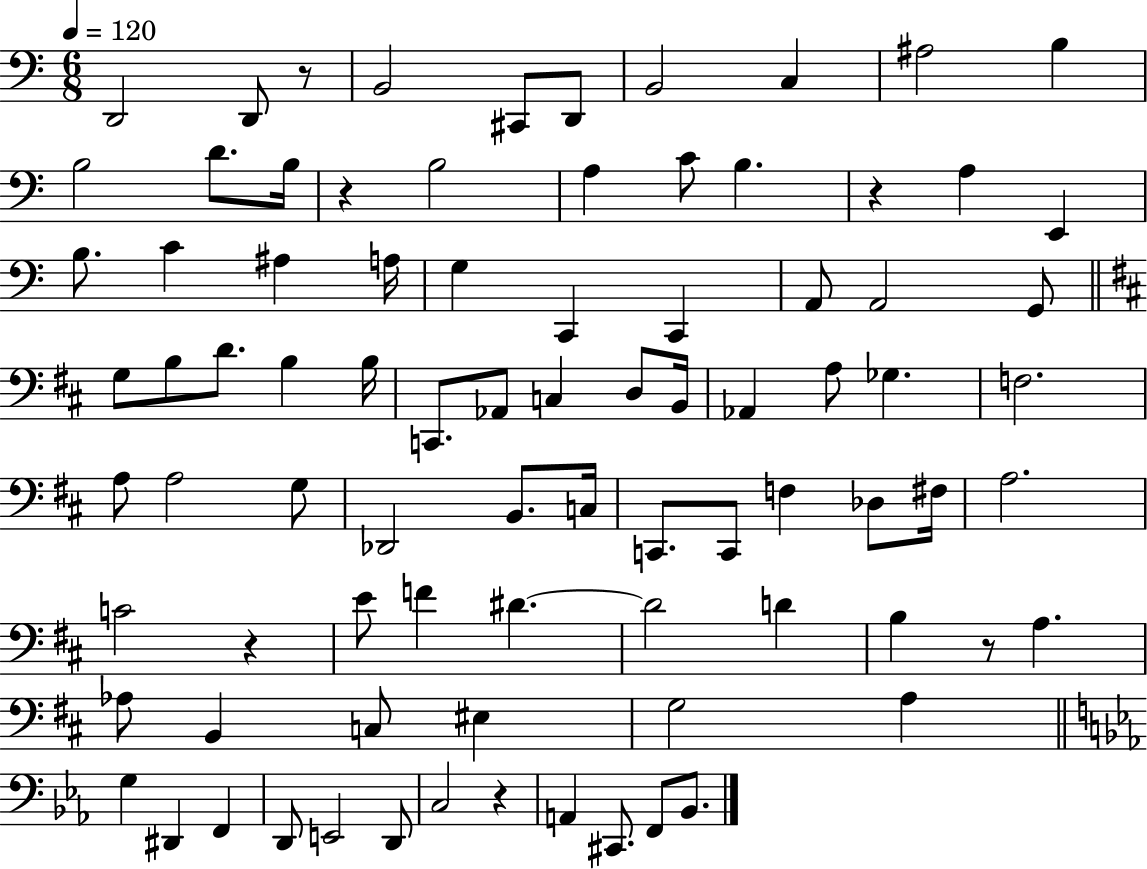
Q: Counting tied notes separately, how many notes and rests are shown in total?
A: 85